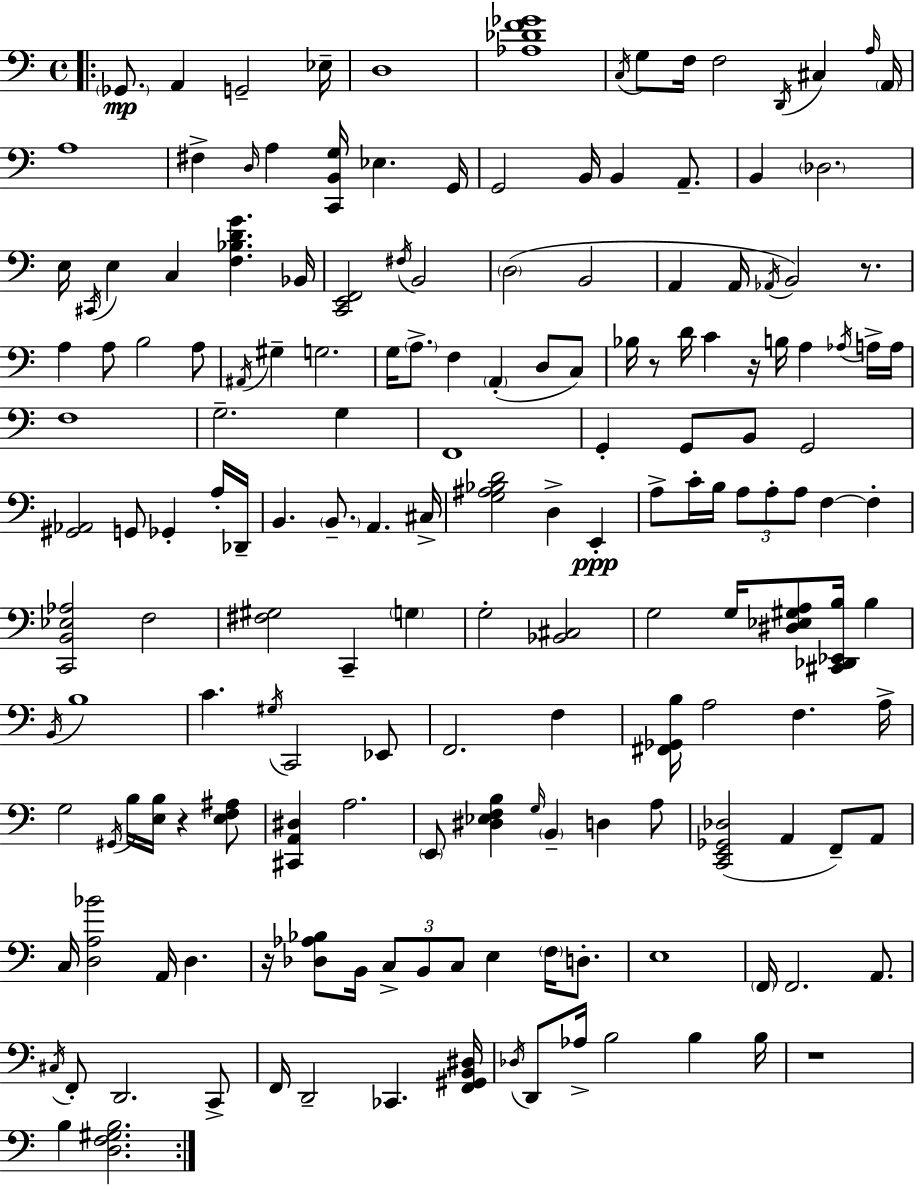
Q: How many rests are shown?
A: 6